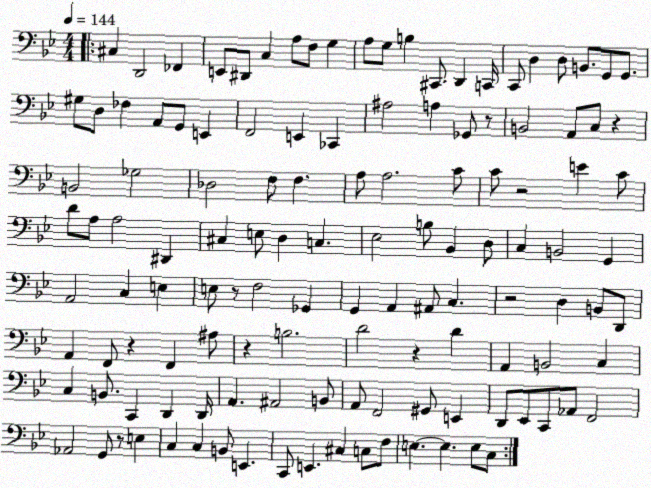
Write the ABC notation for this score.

X:1
T:
M:4/4
L:1/8
Q:1/4=144
K:Bb clef=bass
|: ^C,2 D,,4 _F,,2 | =E,, ^D,, C,2 A, F, G,2 | A, G, =B,2 ^C,,3/2 D,,2 =C,,/2 | C,, D,2 D, =B,,3/2 G,, G,,3/2 |
^G, D, _F,2 A,, =G,, =E,,2 | F,,4 =E,,2 _C,,2 | ^A,4 =A,2 _G,, z | =B,,4 A,, C, z2 |
=B,,4 _G,4 | _D,4 F, F,3 | A, A,6 C | C z4 =E2 C |
D A, A,4 ^D,,2 | ^C,2 =E, D,2 =C,3 | E,4 =B, _B,,2 D, | C,2 =B,,4 G,,2 |
A,,4 C,2 =E,2 | =E, z F,4 _G,,2 | G,,2 A,,2 ^A,, C,3 | z4 D,2 =B,, D,, |
A,,2 F,, z2 F,,2 ^A, | z2 =B,6 | D4 z2 D2 | A,,2 =B,,4 C,2 |
C,2 =B,,3/2 C,,2 D,,2 D,,/2 | A,,3 ^A,,4 =B,, | A,, F,,4 ^G,, =E,,2 | D,, E,, C,, _A,, F,,4 |
_A,,4 G,, z =E,2 | C,2 C,2 =B,, =E,,3 | C,, =E,,3 ^C,2 =C, F, | =E,3- =E,3 =E, C, :|